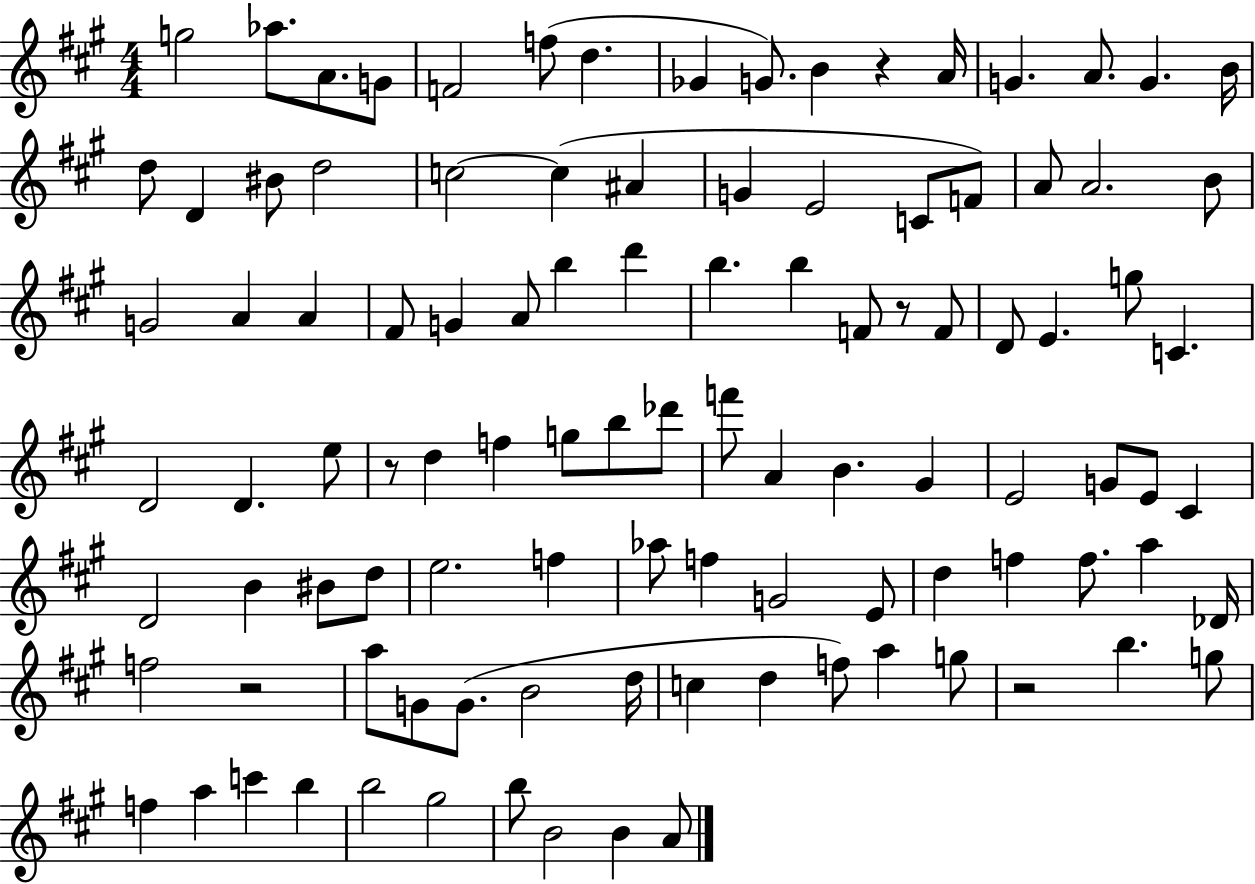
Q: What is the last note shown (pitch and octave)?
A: A4